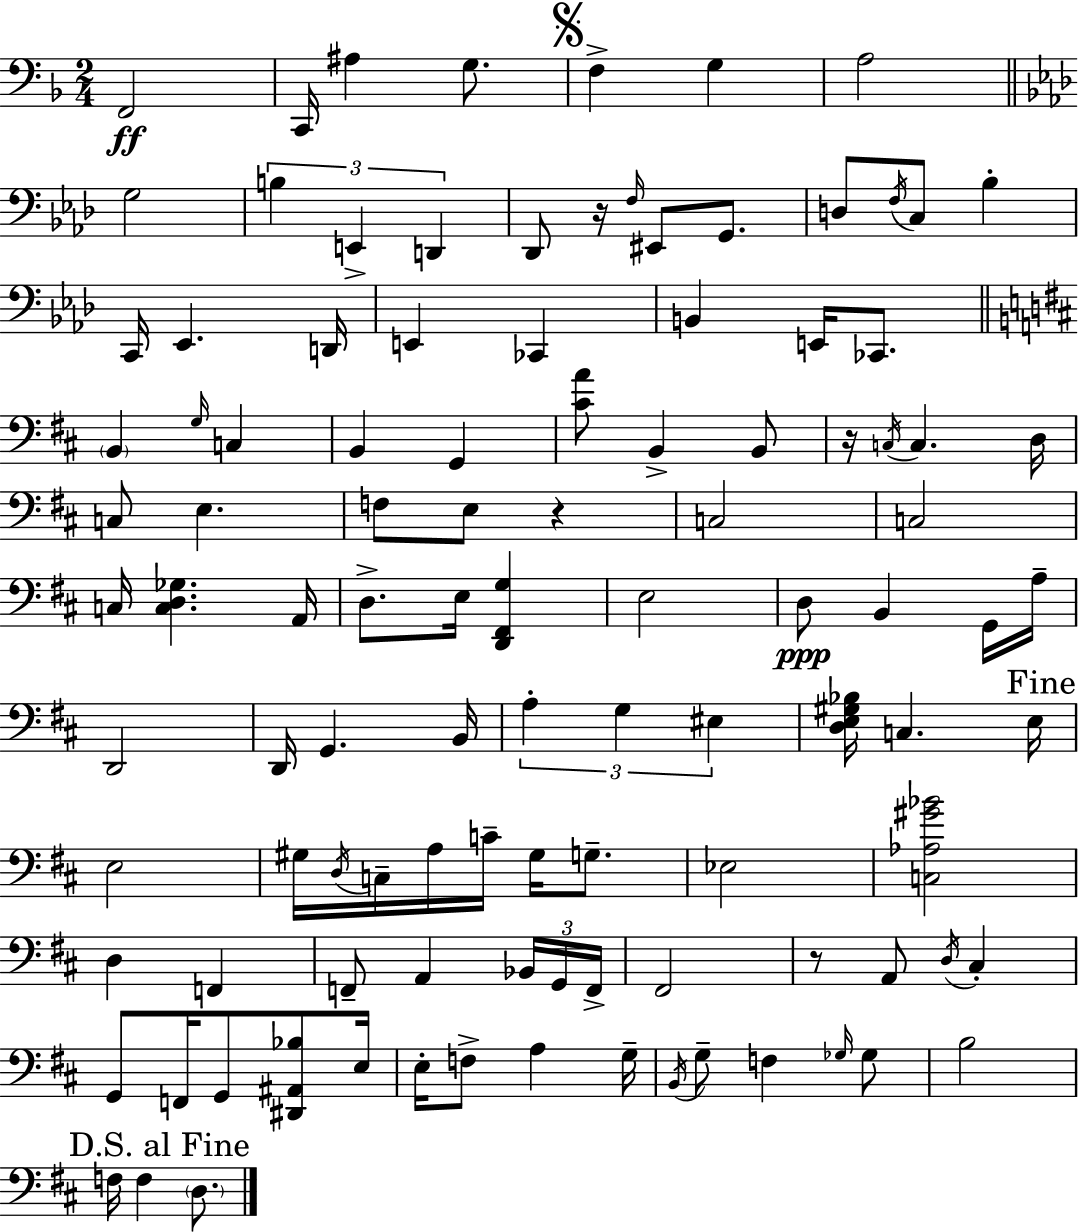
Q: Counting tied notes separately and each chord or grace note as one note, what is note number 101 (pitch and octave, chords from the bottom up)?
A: B3